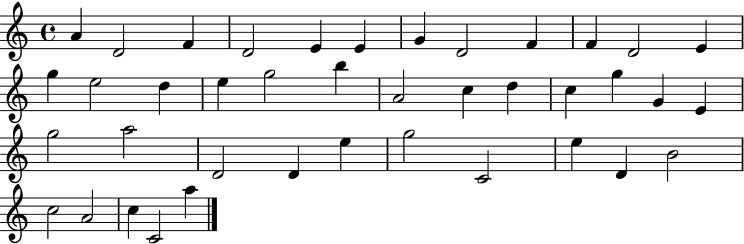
A4/q D4/h F4/q D4/h E4/q E4/q G4/q D4/h F4/q F4/q D4/h E4/q G5/q E5/h D5/q E5/q G5/h B5/q A4/h C5/q D5/q C5/q G5/q G4/q E4/q G5/h A5/h D4/h D4/q E5/q G5/h C4/h E5/q D4/q B4/h C5/h A4/h C5/q C4/h A5/q